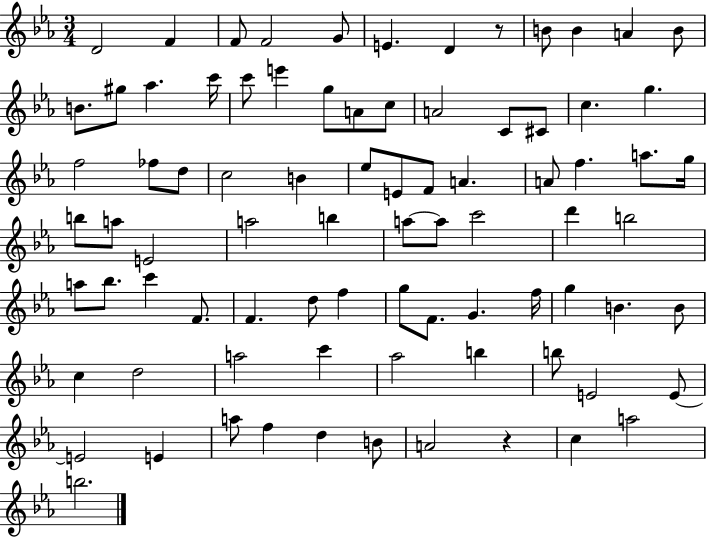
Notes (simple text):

D4/h F4/q F4/e F4/h G4/e E4/q. D4/q R/e B4/e B4/q A4/q B4/e B4/e. G#5/e Ab5/q. C6/s C6/e E6/q G5/e A4/e C5/e A4/h C4/e C#4/e C5/q. G5/q. F5/h Fb5/e D5/e C5/h B4/q Eb5/e E4/e F4/e A4/q. A4/e F5/q. A5/e. G5/s B5/e A5/e E4/h A5/h B5/q A5/e A5/e C6/h D6/q B5/h A5/e Bb5/e. C6/q F4/e. F4/q. D5/e F5/q G5/e F4/e. G4/q. F5/s G5/q B4/q. B4/e C5/q D5/h A5/h C6/q Ab5/h B5/q B5/e E4/h E4/e E4/h E4/q A5/e F5/q D5/q B4/e A4/h R/q C5/q A5/h B5/h.